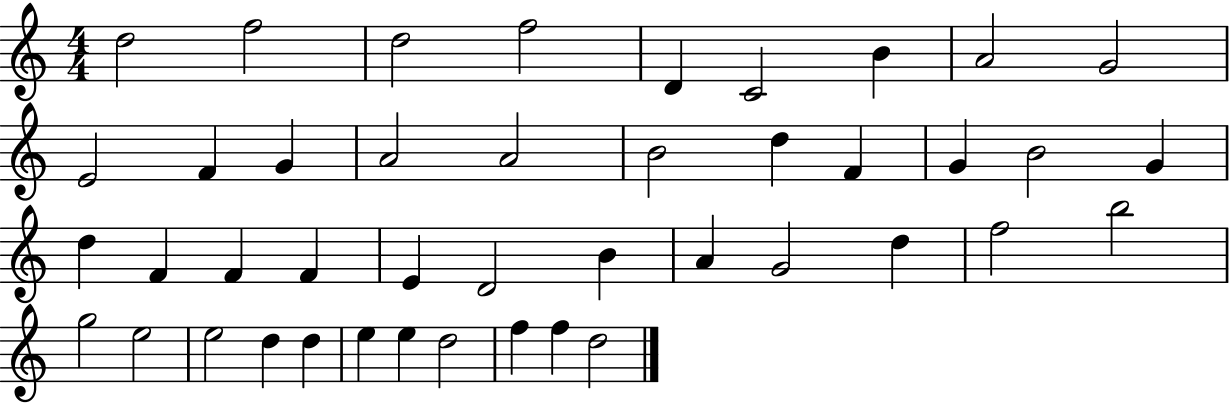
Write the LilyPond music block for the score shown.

{
  \clef treble
  \numericTimeSignature
  \time 4/4
  \key c \major
  d''2 f''2 | d''2 f''2 | d'4 c'2 b'4 | a'2 g'2 | \break e'2 f'4 g'4 | a'2 a'2 | b'2 d''4 f'4 | g'4 b'2 g'4 | \break d''4 f'4 f'4 f'4 | e'4 d'2 b'4 | a'4 g'2 d''4 | f''2 b''2 | \break g''2 e''2 | e''2 d''4 d''4 | e''4 e''4 d''2 | f''4 f''4 d''2 | \break \bar "|."
}